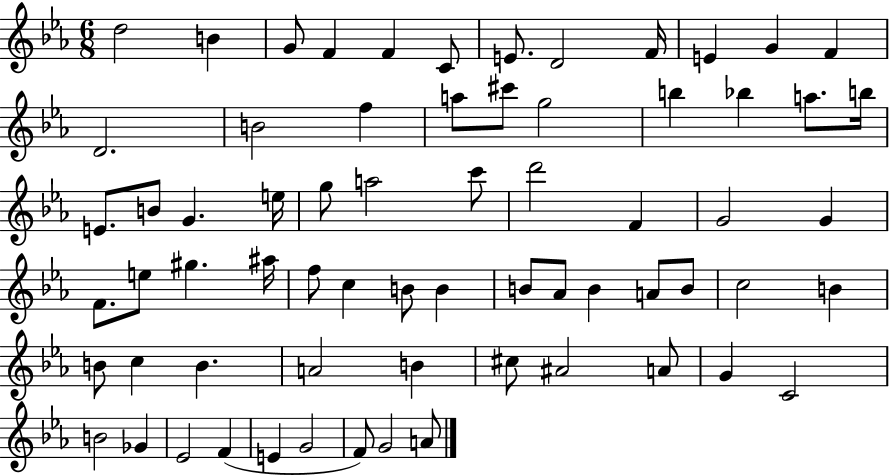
{
  \clef treble
  \numericTimeSignature
  \time 6/8
  \key ees \major
  d''2 b'4 | g'8 f'4 f'4 c'8 | e'8. d'2 f'16 | e'4 g'4 f'4 | \break d'2. | b'2 f''4 | a''8 cis'''8 g''2 | b''4 bes''4 a''8. b''16 | \break e'8. b'8 g'4. e''16 | g''8 a''2 c'''8 | d'''2 f'4 | g'2 g'4 | \break f'8. e''8 gis''4. ais''16 | f''8 c''4 b'8 b'4 | b'8 aes'8 b'4 a'8 b'8 | c''2 b'4 | \break b'8 c''4 b'4. | a'2 b'4 | cis''8 ais'2 a'8 | g'4 c'2 | \break b'2 ges'4 | ees'2 f'4( | e'4 g'2 | f'8) g'2 a'8 | \break \bar "|."
}